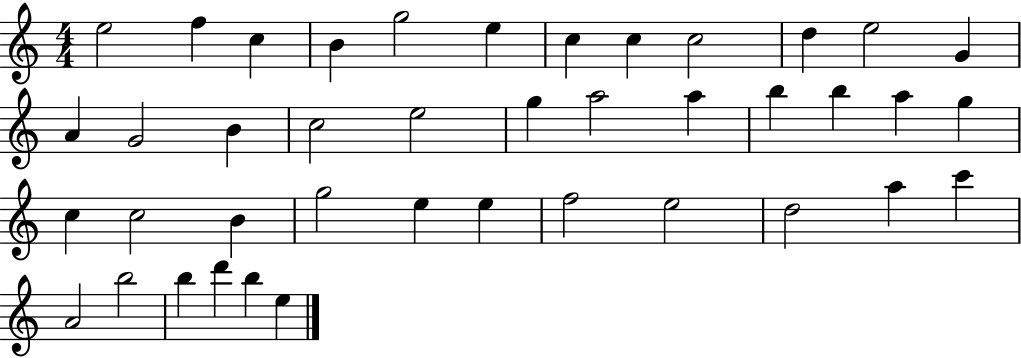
E5/h F5/q C5/q B4/q G5/h E5/q C5/q C5/q C5/h D5/q E5/h G4/q A4/q G4/h B4/q C5/h E5/h G5/q A5/h A5/q B5/q B5/q A5/q G5/q C5/q C5/h B4/q G5/h E5/q E5/q F5/h E5/h D5/h A5/q C6/q A4/h B5/h B5/q D6/q B5/q E5/q